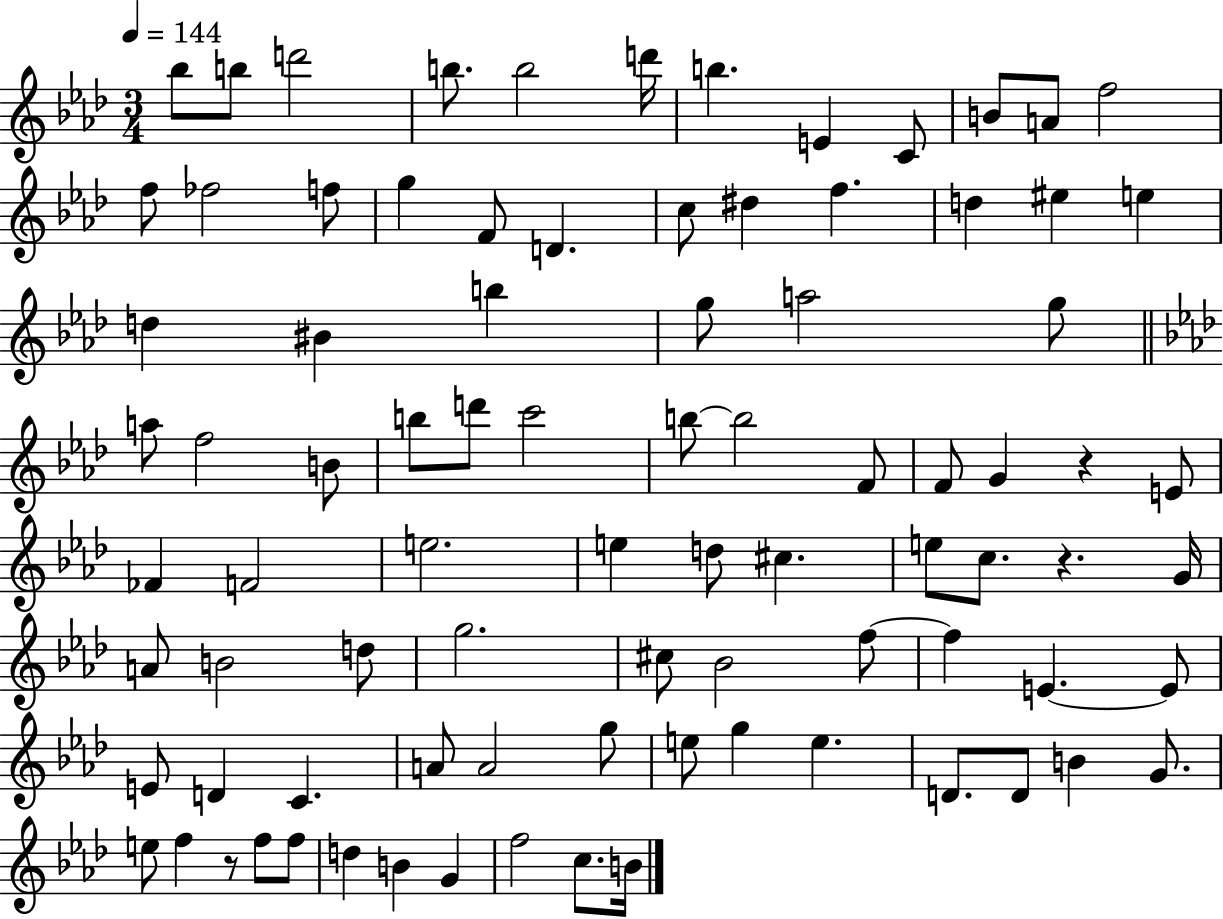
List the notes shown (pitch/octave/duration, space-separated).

Bb5/e B5/e D6/h B5/e. B5/h D6/s B5/q. E4/q C4/e B4/e A4/e F5/h F5/e Fb5/h F5/e G5/q F4/e D4/q. C5/e D#5/q F5/q. D5/q E#5/q E5/q D5/q B#4/q B5/q G5/e A5/h G5/e A5/e F5/h B4/e B5/e D6/e C6/h B5/e B5/h F4/e F4/e G4/q R/q E4/e Fb4/q F4/h E5/h. E5/q D5/e C#5/q. E5/e C5/e. R/q. G4/s A4/e B4/h D5/e G5/h. C#5/e Bb4/h F5/e F5/q E4/q. E4/e E4/e D4/q C4/q. A4/e A4/h G5/e E5/e G5/q E5/q. D4/e. D4/e B4/q G4/e. E5/e F5/q R/e F5/e F5/e D5/q B4/q G4/q F5/h C5/e. B4/s